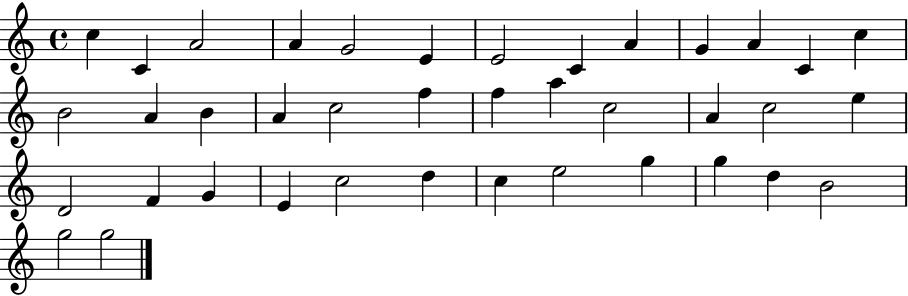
X:1
T:
M:C
L:1/8
K:C
c2 C2 A4 | A2 G4 E2 | E4 C2 A2 | G2 A2 C2 c2 |
B4 A2 B2 | A2 c4 f2 | f2 a2 c4 | A2 c4 e2 |
D4 F2 G2 | E2 c4 d2 | c2 e4 g2 | g2 d2 B4 |
g4 g4 |]